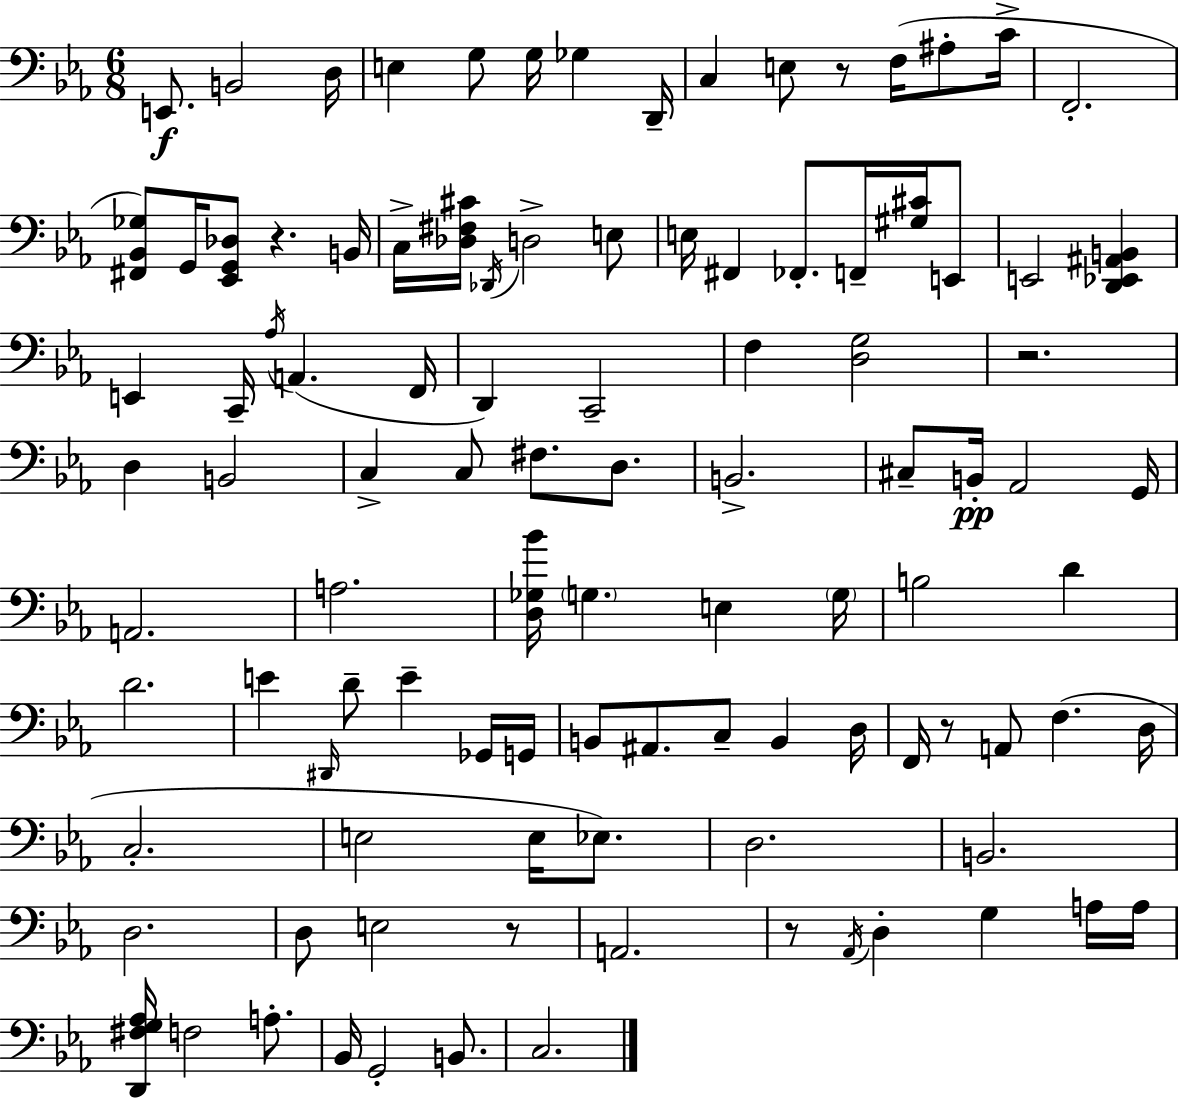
E2/e. B2/h D3/s E3/q G3/e G3/s Gb3/q D2/s C3/q E3/e R/e F3/s A#3/e C4/s F2/h. [F#2,Bb2,Gb3]/e G2/s [Eb2,G2,Db3]/e R/q. B2/s C3/s [Db3,F#3,C#4]/s {Db2/s} D3/h E3/e E3/s F#2/q Fb2/e. F2/s [G#3,C#4]/s E2/e E2/h [D2,Eb2,A#2,B2]/q E2/q C2/s {Ab3/s} A2/q. F2/s D2/q C2/h F3/q [D3,G3]/h R/h. D3/q B2/h C3/q C3/e F#3/e. D3/e. B2/h. C#3/e B2/s Ab2/h G2/s A2/h. A3/h. [D3,Gb3,Bb4]/s G3/q. E3/q G3/s B3/h D4/q D4/h. E4/q {D#2/s} D4/e E4/q Gb2/s G2/s B2/e A#2/e. C3/e B2/q D3/s F2/s R/e A2/e F3/q. D3/s C3/h. E3/h E3/s Eb3/e. D3/h. B2/h. D3/h. D3/e E3/h R/e A2/h. R/e {Ab2/s} D3/q G3/q A3/s A3/s [D2,F#3,G3,Ab3]/s F3/h A3/e. Bb2/s G2/h B2/e. C3/h.